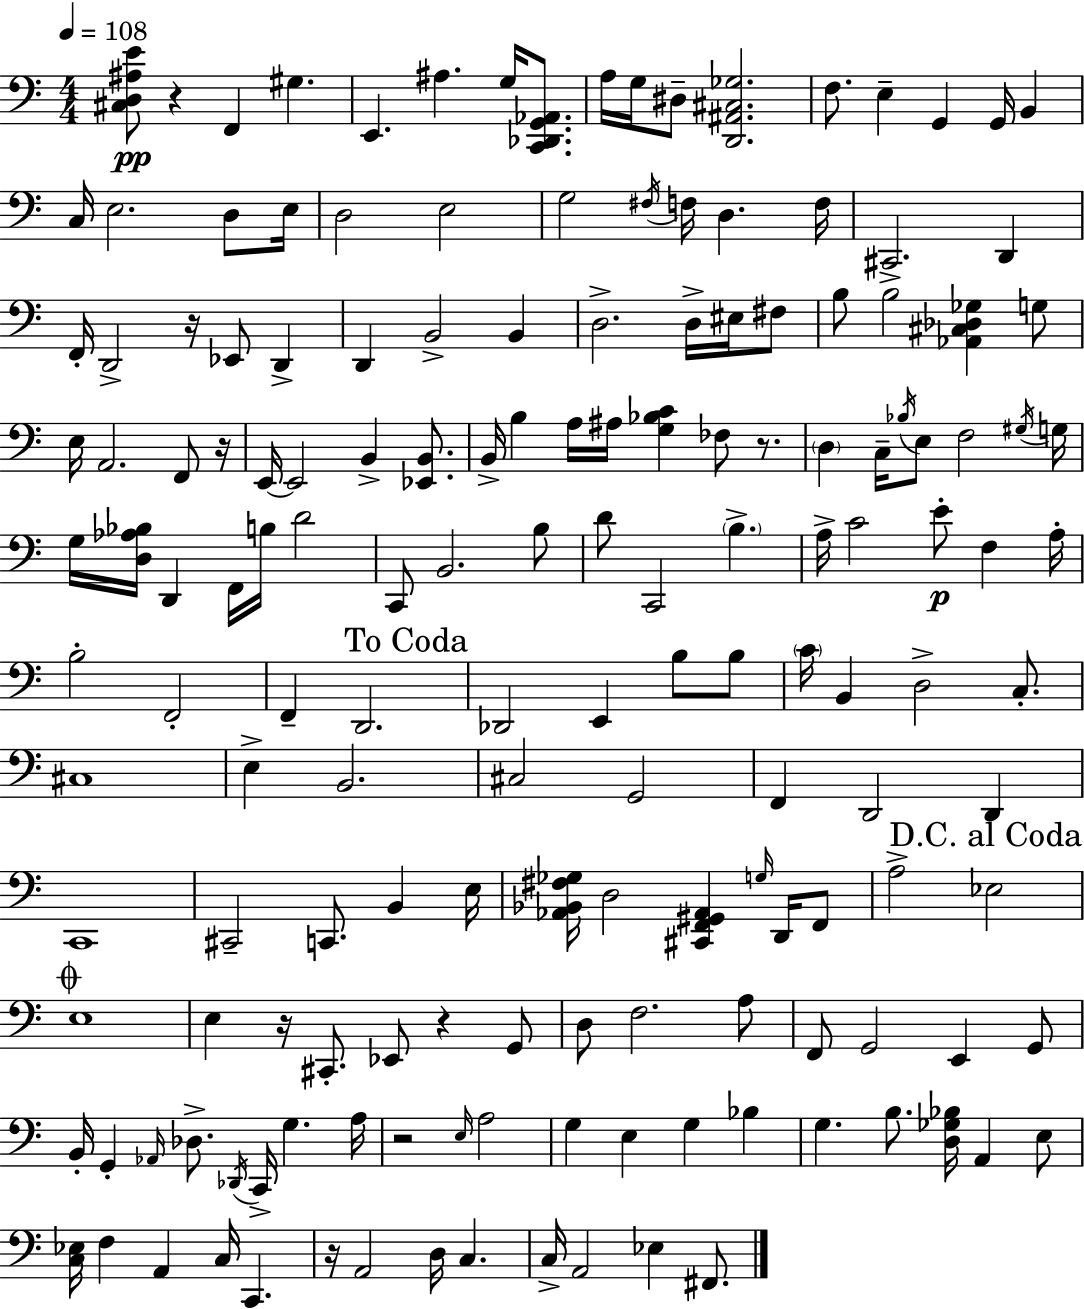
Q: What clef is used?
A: bass